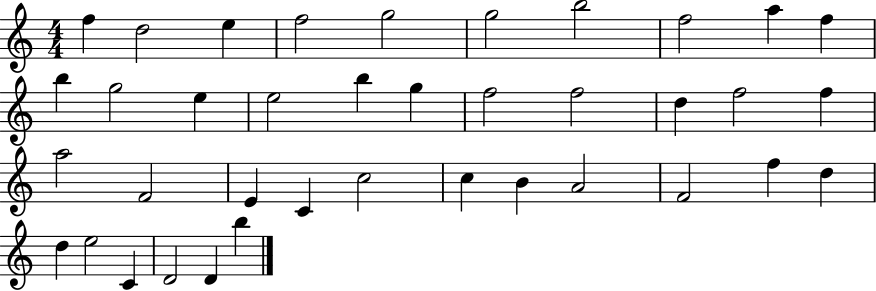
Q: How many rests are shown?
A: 0